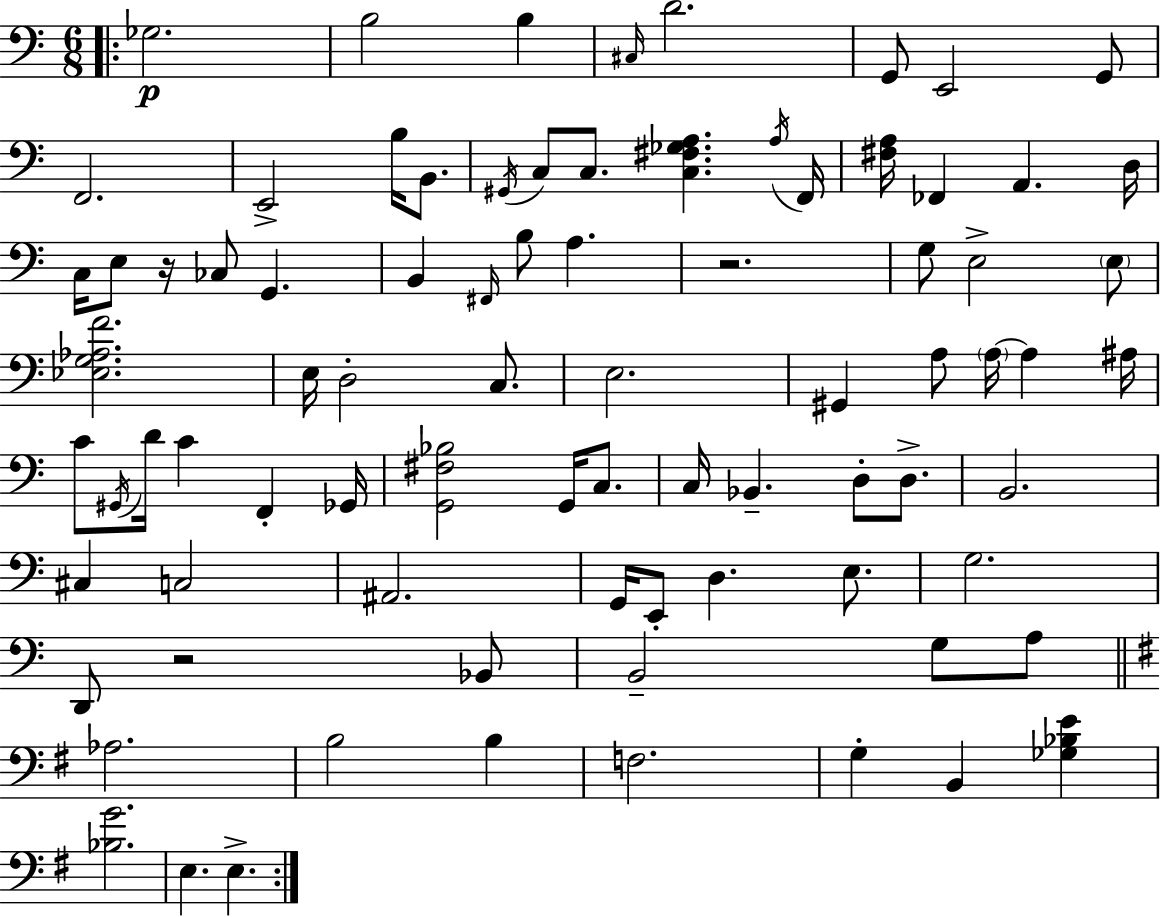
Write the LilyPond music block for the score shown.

{
  \clef bass
  \numericTimeSignature
  \time 6/8
  \key a \minor
  \repeat volta 2 { \bar ".|:" ges2.\p | b2 b4 | \grace { cis16 } d'2. | g,8 e,2 g,8 | \break f,2. | e,2-> b16 b,8. | \acciaccatura { gis,16 } c8 c8. <c fis ges a>4. \acciaccatura { a16 } f,16 | <fis a>16 fes,4 a,4. d16 | \break c16 e8 r16 ces8 g,4. | b,4 \grace { fis,16 } b8 a4. | r2. | g8 e2-> \parenthesize e8 | \break <ees g aes f'>2. | e16 d2-. c8. | e2. | gis,4 a8 \parenthesize a16~ a4 ais16 | \break c'8 \acciaccatura { gis,16 } d'16 c'4 f,4-. ges,16 | <g, fis bes>2 g,16 c8. | c16 bes,4.-- d8-. d8.-> | b,2. | \break cis4 c2 | ais,2. | g,16 e,8-. d4. e8. | g2. | \break d,8 r2 bes,8 | b,2-- g8 a8 | \bar "||" \break \key g \major aes2. | b2 b4 | f2. | g4-. b,4 <ges bes e'>4 | \break <bes g'>2. | e4. e4.-> | }
}